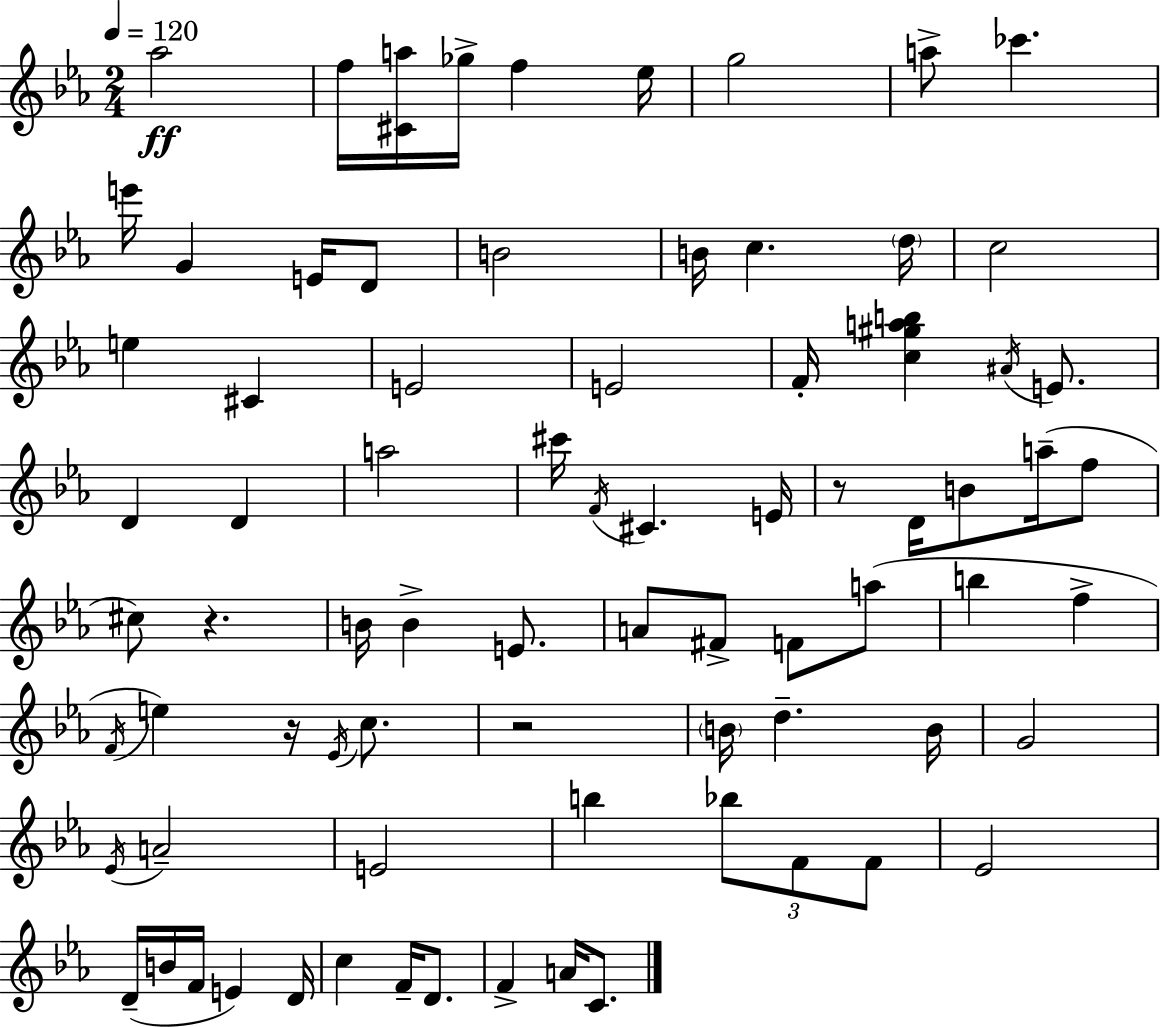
Ab5/h F5/s [C#4,A5]/s Gb5/s F5/q Eb5/s G5/h A5/e Cb6/q. E6/s G4/q E4/s D4/e B4/h B4/s C5/q. D5/s C5/h E5/q C#4/q E4/h E4/h F4/s [C5,G#5,A5,B5]/q {A#4/s} E4/e. D4/q D4/q A5/h C#6/s {F4/s} C#4/q. E4/s R/e D4/s B4/e A5/s F5/e C#5/e R/q. B4/s B4/q E4/e. A4/e F#4/e F4/e A5/e B5/q F5/q {F4/s} E5/q R/s {Eb4/s} C5/e. R/h B4/s D5/q. B4/s G4/h {Eb4/s} A4/h E4/h B5/q 3(Bb5/e F4/e F4/e) Eb4/h D4/s B4/s F4/s E4/q D4/s C5/q F4/s D4/e. F4/q A4/s C4/e.